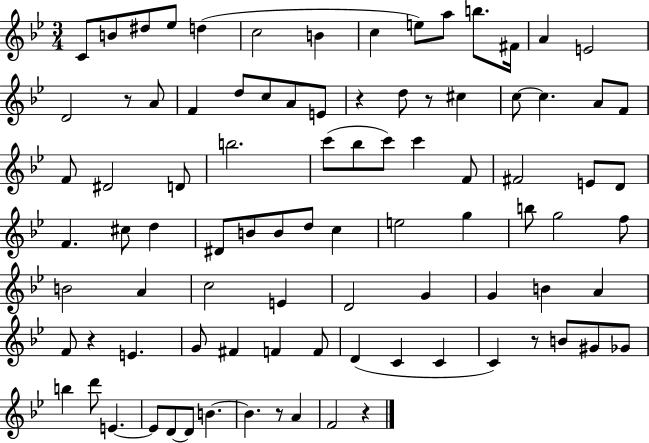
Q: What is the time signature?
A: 3/4